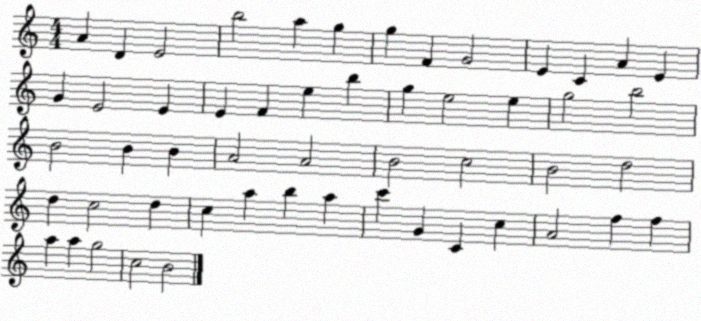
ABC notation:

X:1
T:
M:4/4
L:1/8
K:C
A2 D2 E4 | b4 a2 g2 | g2 F2 G4 | E2 C2 A2 E2 |
G2 E4 E2 | E2 F2 e2 b2 | g2 e4 e2 | g4 b4 |
B4 B2 B2 | A4 A4 | B4 c4 | B4 d4 |
d2 c4 d2 | c2 a2 b2 a2 | c'2 G2 C2 c2 | A4 f2 f2 |
a2 a2 g4 | c4 B4 |]